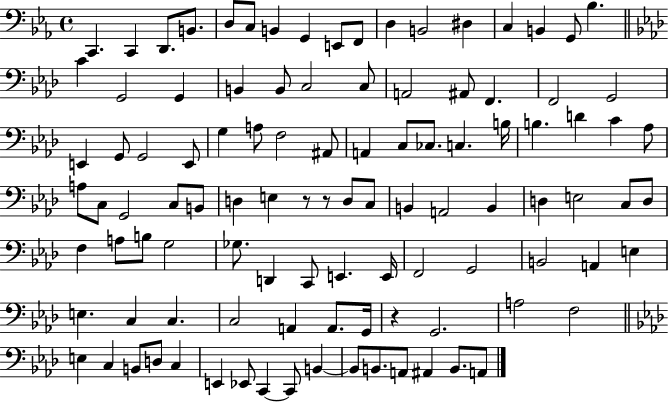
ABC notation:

X:1
T:
M:C
L:1/8
K:Eb clef=bass
C,,3 C,,2 D,,3/2 =B,,3/2 | D, C, =B,,2 G,,2 =E,, F,, | D,2 =B,,4 ^D,2 | C,2 =B,,2 G,, _B,3 ||
K:Ab clef=bass
C2 G,,4 G,,2 | =B,,2 =B,, C,4 C, | =A,,4 ^A,, F,,3 | F,,4 G,,4 |
=E,,2 G,, G,,4 =E,, | G,2 =A, F,4 ^A,, | =A,,2 C, _C,3/2 =C,3 =B,/2 | =B,3 =D2 C2 A, |
=A, C, G,,4 C, =B,, | =D,2 =E,2 z z =D, C, | =B,,2 =A,,4 =B,,2 | =D,2 =E,4 C, =D, |
F,2 =A, =B, G,4 | _G,3/2 =D,,2 C,, =E,,3 =E,,/2 | F,,4 G,,4 | =B,,4 =A,,2 =E,2 |
=E,3 C,2 C,3 | C,4 =A,,2 =A,,3/2 G,,/2 | z2 G,,6 | =A,4 F,4 ||
K:Ab clef=bass
=E,2 C,2 =B,, =D, C,2 | =E,,2 _E,, C,,2- C,, =B,,2- | =B,, =B,,3/2 =A,, ^A,,2 =B,,3/2 =A,, |]